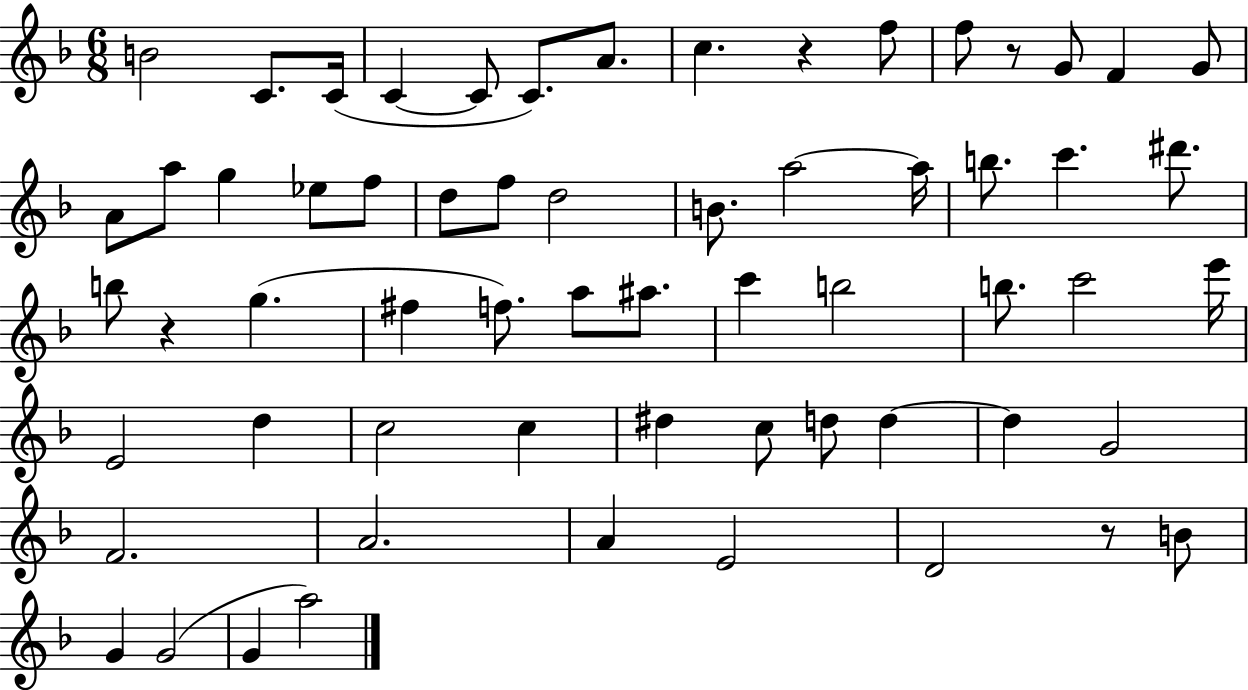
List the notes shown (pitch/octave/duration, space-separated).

B4/h C4/e. C4/s C4/q C4/e C4/e. A4/e. C5/q. R/q F5/e F5/e R/e G4/e F4/q G4/e A4/e A5/e G5/q Eb5/e F5/e D5/e F5/e D5/h B4/e. A5/h A5/s B5/e. C6/q. D#6/e. B5/e R/q G5/q. F#5/q F5/e. A5/e A#5/e. C6/q B5/h B5/e. C6/h E6/s E4/h D5/q C5/h C5/q D#5/q C5/e D5/e D5/q D5/q G4/h F4/h. A4/h. A4/q E4/h D4/h R/e B4/e G4/q G4/h G4/q A5/h